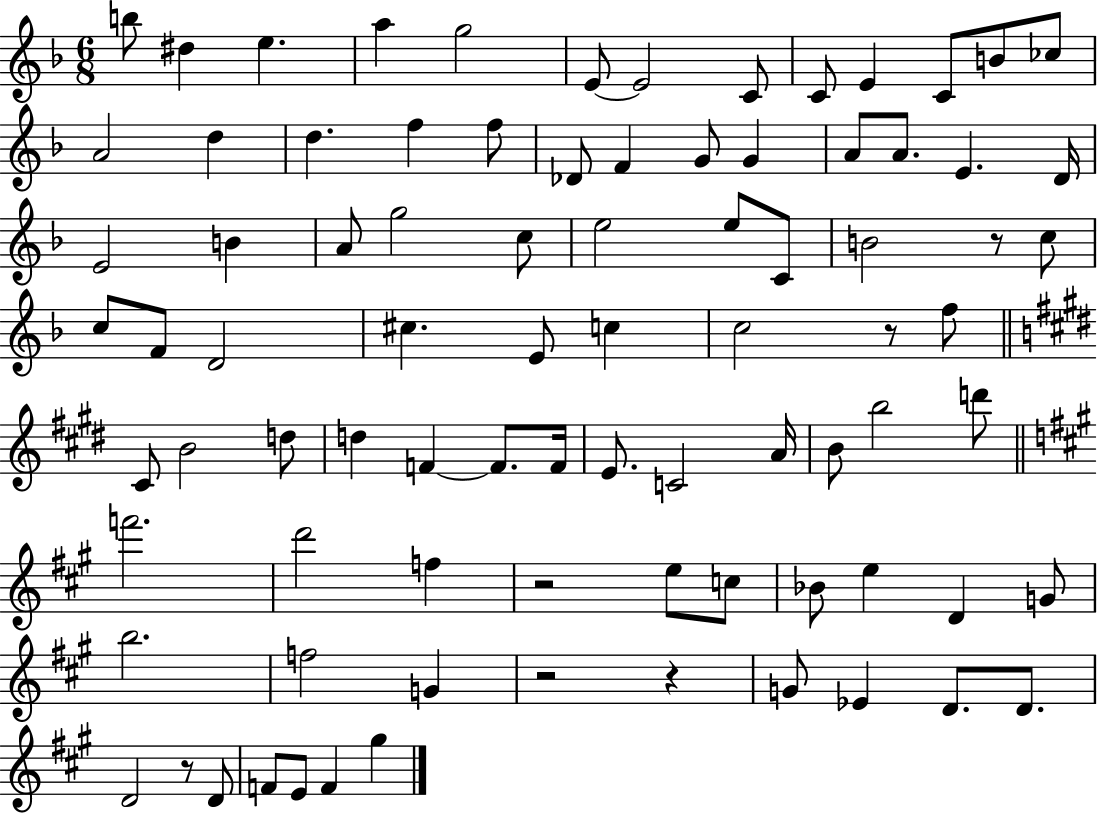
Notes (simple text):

B5/e D#5/q E5/q. A5/q G5/h E4/e E4/h C4/e C4/e E4/q C4/e B4/e Cb5/e A4/h D5/q D5/q. F5/q F5/e Db4/e F4/q G4/e G4/q A4/e A4/e. E4/q. D4/s E4/h B4/q A4/e G5/h C5/e E5/h E5/e C4/e B4/h R/e C5/e C5/e F4/e D4/h C#5/q. E4/e C5/q C5/h R/e F5/e C#4/e B4/h D5/e D5/q F4/q F4/e. F4/s E4/e. C4/h A4/s B4/e B5/h D6/e F6/h. D6/h F5/q R/h E5/e C5/e Bb4/e E5/q D4/q G4/e B5/h. F5/h G4/q R/h R/q G4/e Eb4/q D4/e. D4/e. D4/h R/e D4/e F4/e E4/e F4/q G#5/q